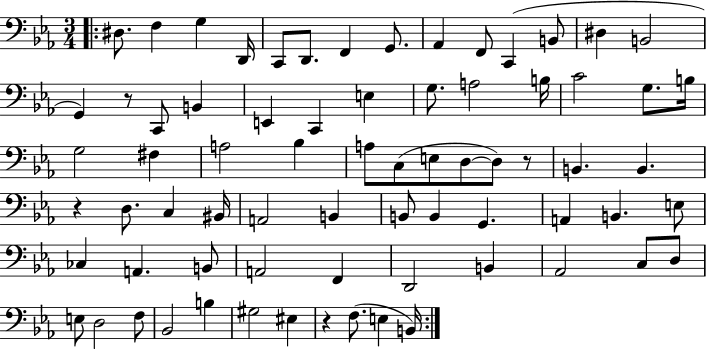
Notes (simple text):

D#3/e. F3/q G3/q D2/s C2/e D2/e. F2/q G2/e. Ab2/q F2/e C2/q B2/e D#3/q B2/h G2/q R/e C2/e B2/q E2/q C2/q E3/q G3/e. A3/h B3/s C4/h G3/e. B3/s G3/h F#3/q A3/h Bb3/q A3/e C3/e E3/e D3/e D3/e R/e B2/q. B2/q. R/q D3/e. C3/q B#2/s A2/h B2/q B2/e B2/q G2/q. A2/q B2/q. E3/e Cb3/q A2/q. B2/e A2/h F2/q D2/h B2/q Ab2/h C3/e D3/e E3/e D3/h F3/e Bb2/h B3/q G#3/h E#3/q R/q F3/e. E3/q B2/s